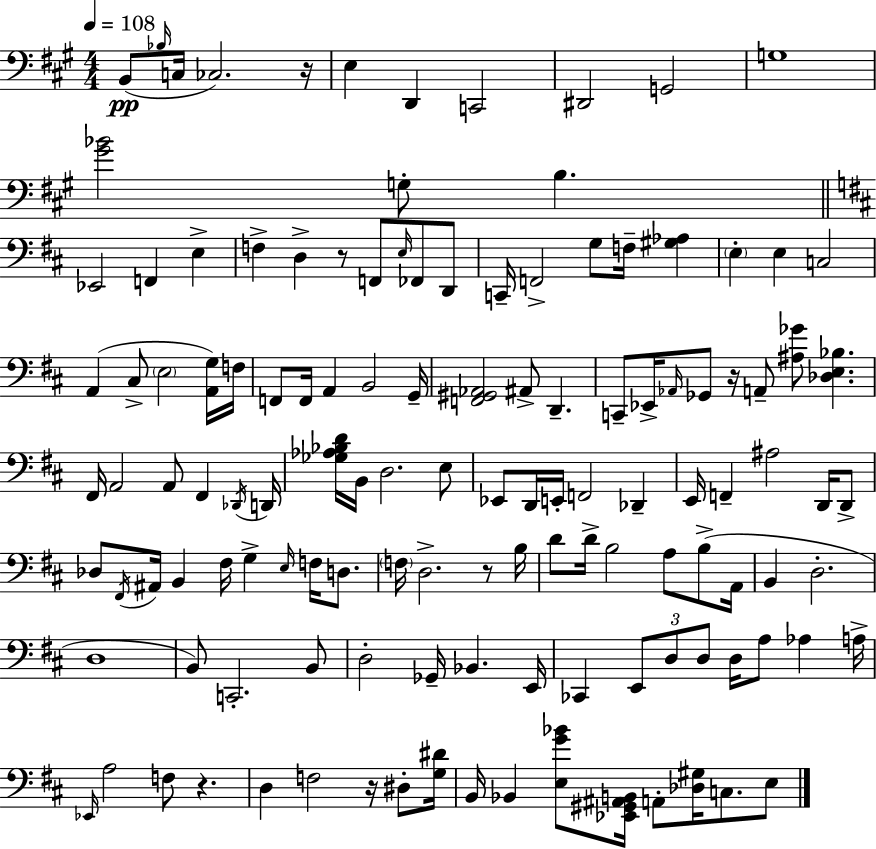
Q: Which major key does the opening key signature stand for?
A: A major